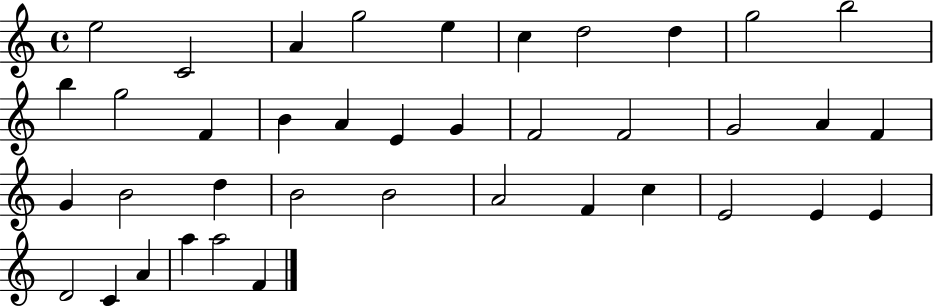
{
  \clef treble
  \time 4/4
  \defaultTimeSignature
  \key c \major
  e''2 c'2 | a'4 g''2 e''4 | c''4 d''2 d''4 | g''2 b''2 | \break b''4 g''2 f'4 | b'4 a'4 e'4 g'4 | f'2 f'2 | g'2 a'4 f'4 | \break g'4 b'2 d''4 | b'2 b'2 | a'2 f'4 c''4 | e'2 e'4 e'4 | \break d'2 c'4 a'4 | a''4 a''2 f'4 | \bar "|."
}